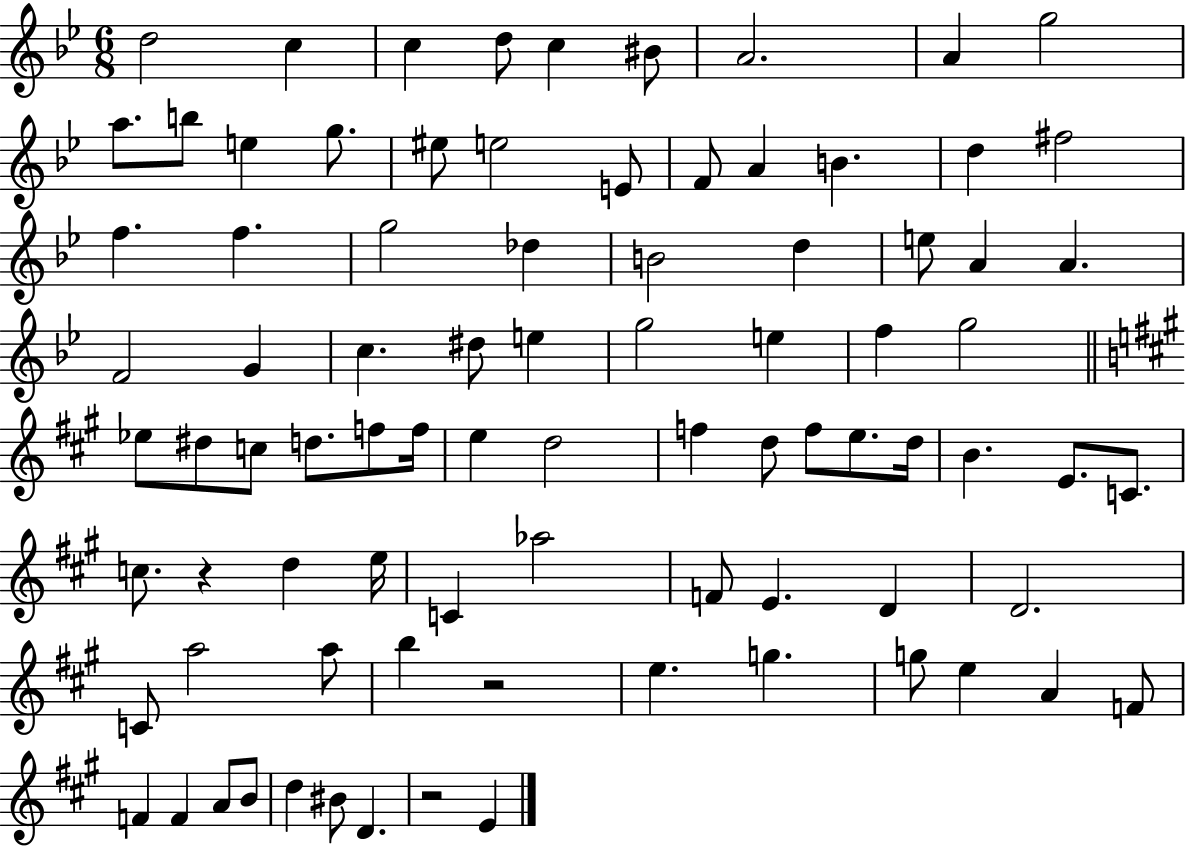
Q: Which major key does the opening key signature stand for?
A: Bb major